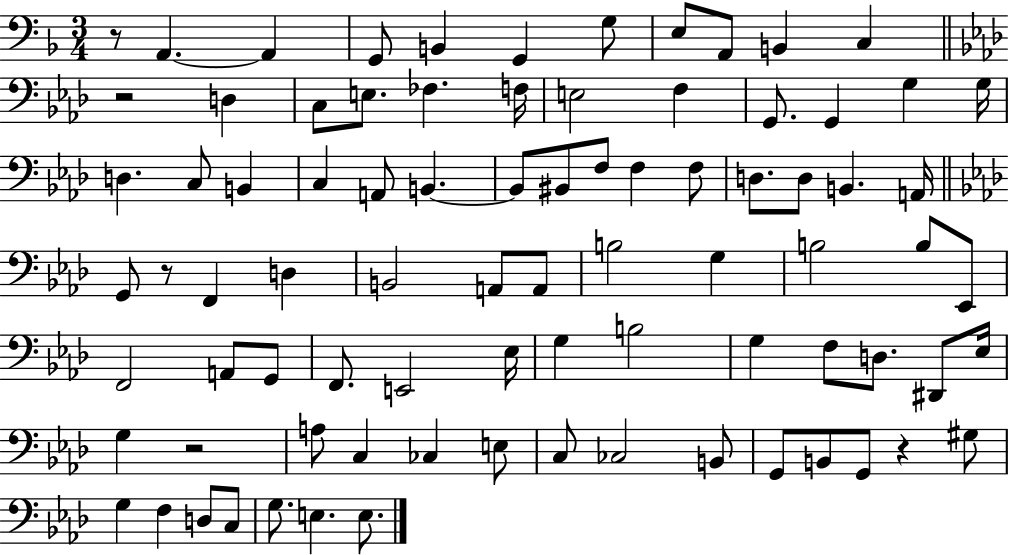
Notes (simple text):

R/e A2/q. A2/q G2/e B2/q G2/q G3/e E3/e A2/e B2/q C3/q R/h D3/q C3/e E3/e. Fb3/q. F3/s E3/h F3/q G2/e. G2/q G3/q G3/s D3/q. C3/e B2/q C3/q A2/e B2/q. B2/e B#2/e F3/e F3/q F3/e D3/e. D3/e B2/q. A2/s G2/e R/e F2/q D3/q B2/h A2/e A2/e B3/h G3/q B3/h B3/e Eb2/e F2/h A2/e G2/e F2/e. E2/h Eb3/s G3/q B3/h G3/q F3/e D3/e. D#2/e Eb3/s G3/q R/h A3/e C3/q Cb3/q E3/e C3/e Cb3/h B2/e G2/e B2/e G2/e R/q G#3/e G3/q F3/q D3/e C3/e G3/e. E3/q. E3/e.